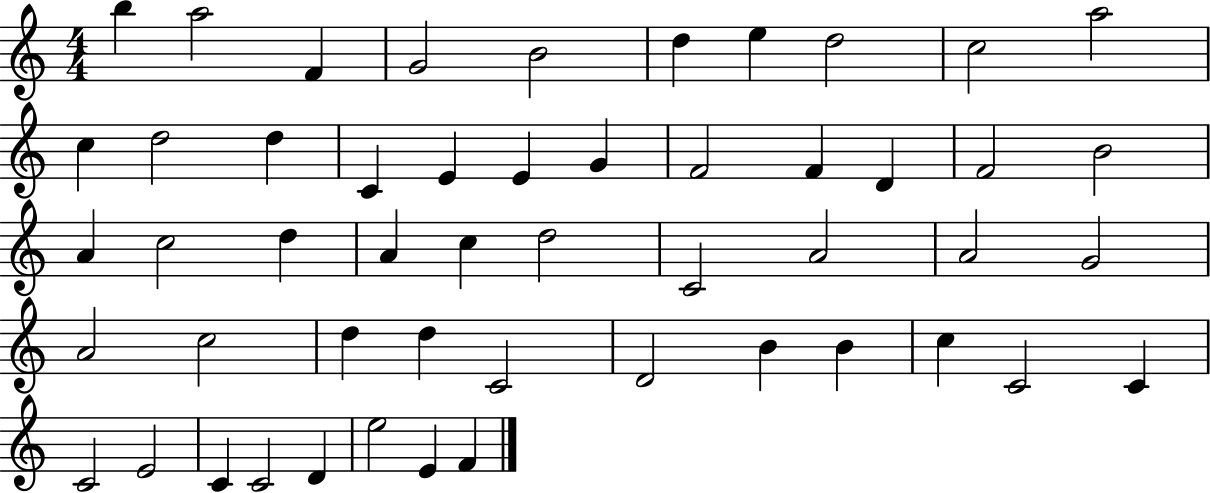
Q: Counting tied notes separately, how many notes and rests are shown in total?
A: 51